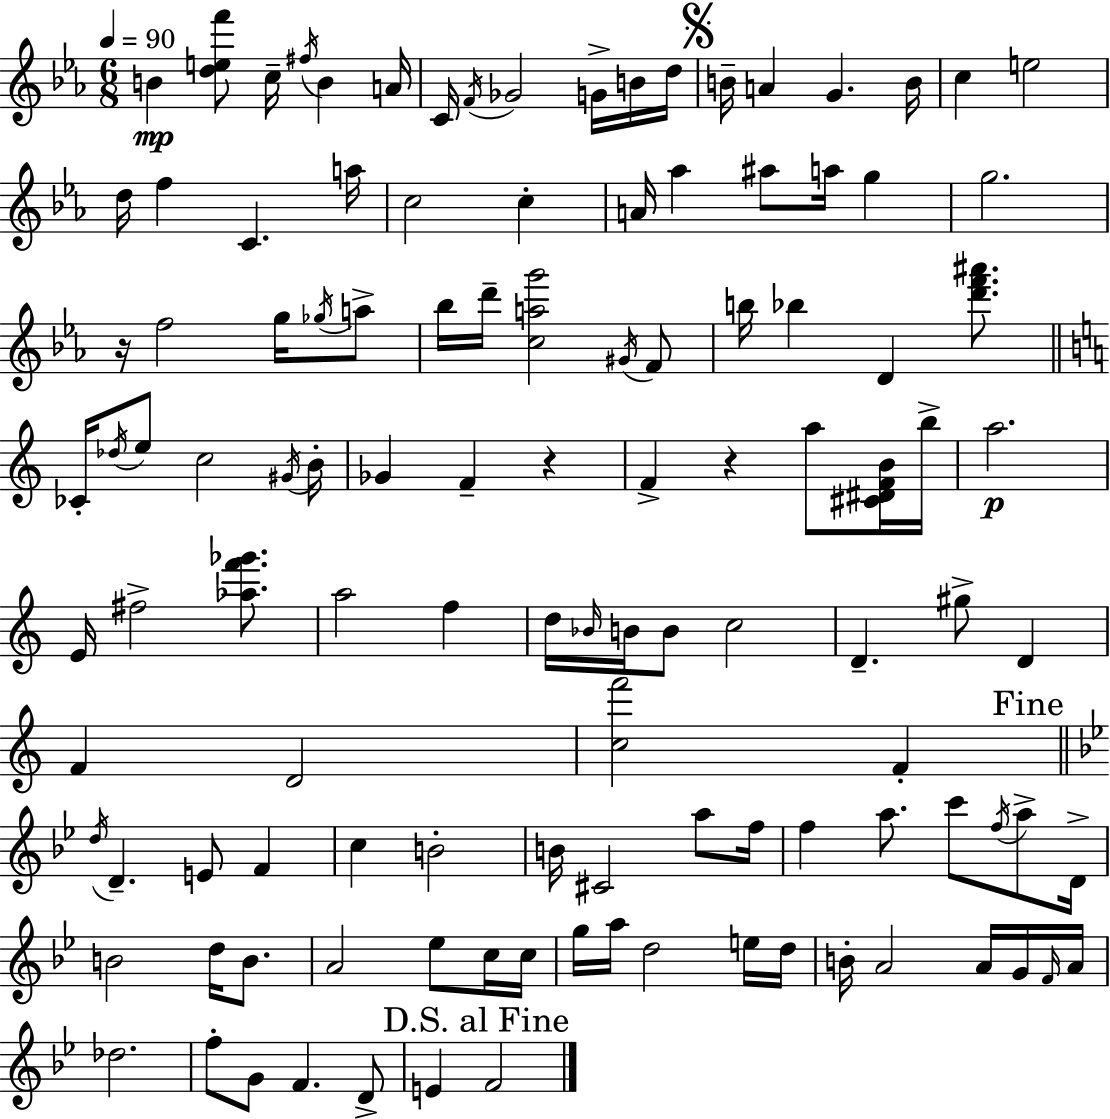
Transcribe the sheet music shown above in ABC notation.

X:1
T:
M:6/8
L:1/8
Q:1/4=90
K:Cm
!mp!=B2 [d=ef'] !tenuto!c/2 {/^f/2} =B2 =A/2 | C/2 {/F/2} _G4 !accent!=G/2 =B/2 d/2 !segno!| !tenuto!=B/2 =A2 G3 =B/2 | c2 =e4 |
d/2 f2 C3 =a/2 | c4 .c2 | =A/2 _a2 ^a =a/2 g2 | g6 |
z/2 f4 g/2 {/_g/2} !accent!=a | b/2 !tenuto!d'/2 [c=ag']4 {/^G/2} F | =b/2 _b2 D2 [d'f'^a']3/2 ||
K:Am
._C/2 {/_d/2} e =c4 {/^G/2} .B/2 | _G2 !tenuto!F2 z2 | !accent!F2 z2 a [^C^DFB]/2 !accent!b/2 | !p!a6 |
E/2 !accent!^f4 [_a=f'_g']3/2 | a4 f2 | d/2 {_B/2} =B/2 =B c4 | !tenuto!D3 !accent!^g D2 |
F2 D4 | [cf']4 .F2 "^Fine"||
K:Gm
{/d/2} !tenuto!D3 =E F2 | c2 .=B4 | =B/2 ^C4 a f/2 | f2 a3/2 c' {/f/2} !accent!a !accent!D/2 |
=B4 d/2 =B3/2 | A4 e c/2 c/2 | g/2 a/2 d4 =e/2 d/2 | .=B/2 A4 A/2 G/2 {F/2} A/2 |
_d6 | .f G F3 !accent!D | =E2 F4 "^D.S. al Fine"|]